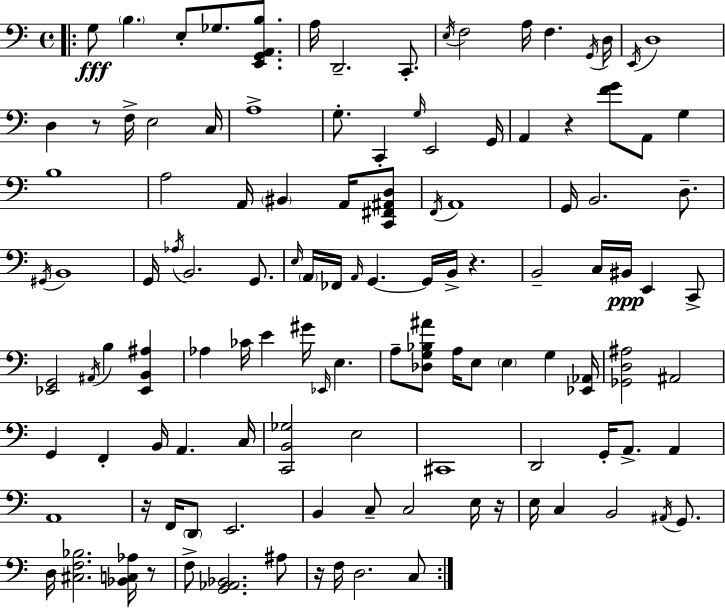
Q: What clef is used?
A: bass